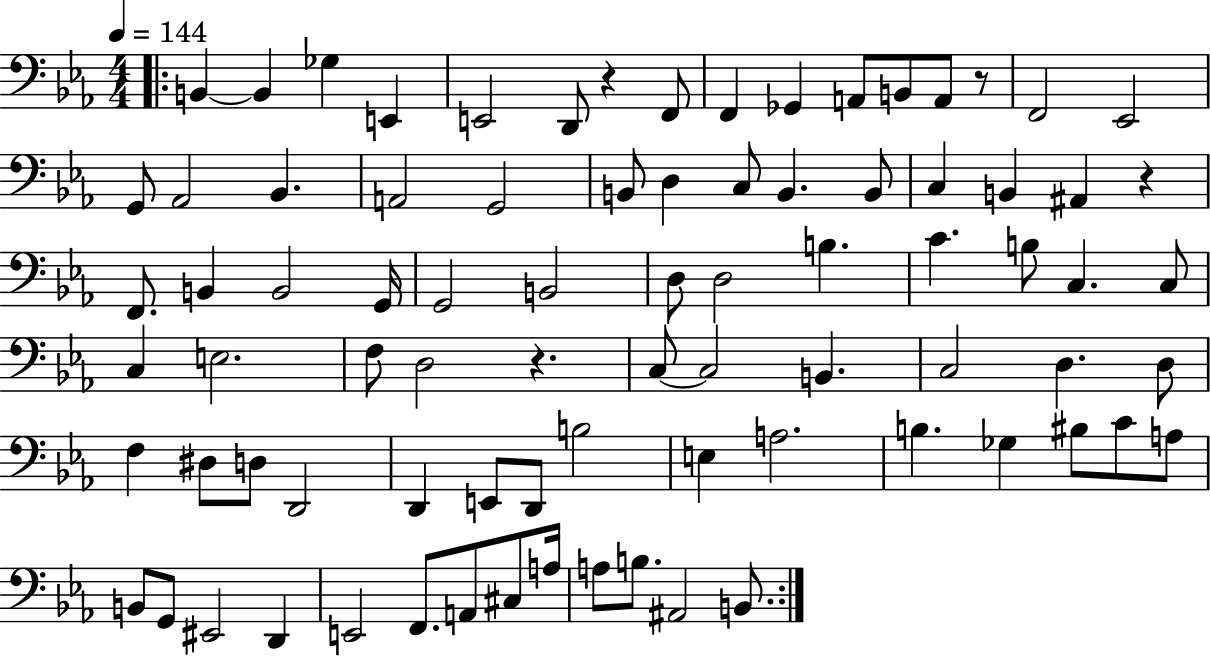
B2/q B2/q Gb3/q E2/q E2/h D2/e R/q F2/e F2/q Gb2/q A2/e B2/e A2/e R/e F2/h Eb2/h G2/e Ab2/h Bb2/q. A2/h G2/h B2/e D3/q C3/e B2/q. B2/e C3/q B2/q A#2/q R/q F2/e. B2/q B2/h G2/s G2/h B2/h D3/e D3/h B3/q. C4/q. B3/e C3/q. C3/e C3/q E3/h. F3/e D3/h R/q. C3/e C3/h B2/q. C3/h D3/q. D3/e F3/q D#3/e D3/e D2/h D2/q E2/e D2/e B3/h E3/q A3/h. B3/q. Gb3/q B#3/e C4/e A3/e B2/e G2/e E#2/h D2/q E2/h F2/e. A2/e C#3/e A3/s A3/e B3/e. A#2/h B2/e.